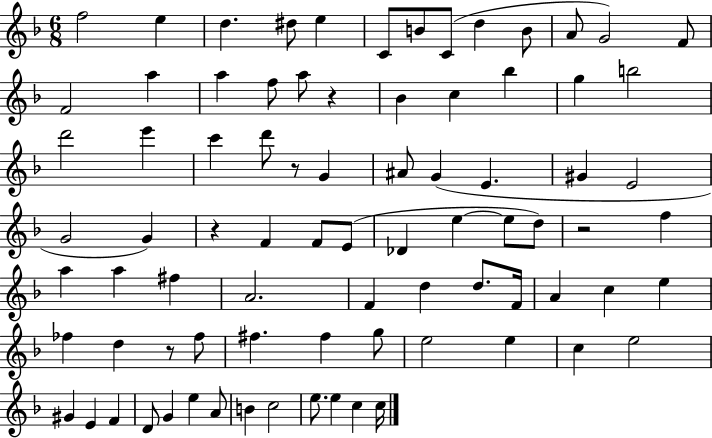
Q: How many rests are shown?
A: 5